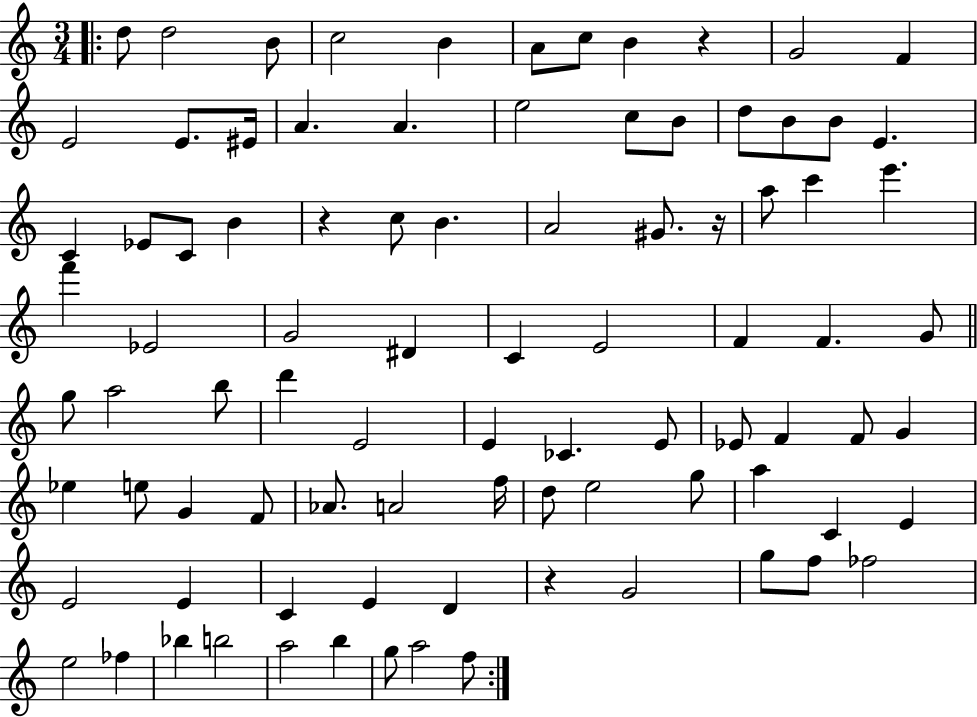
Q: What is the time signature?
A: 3/4